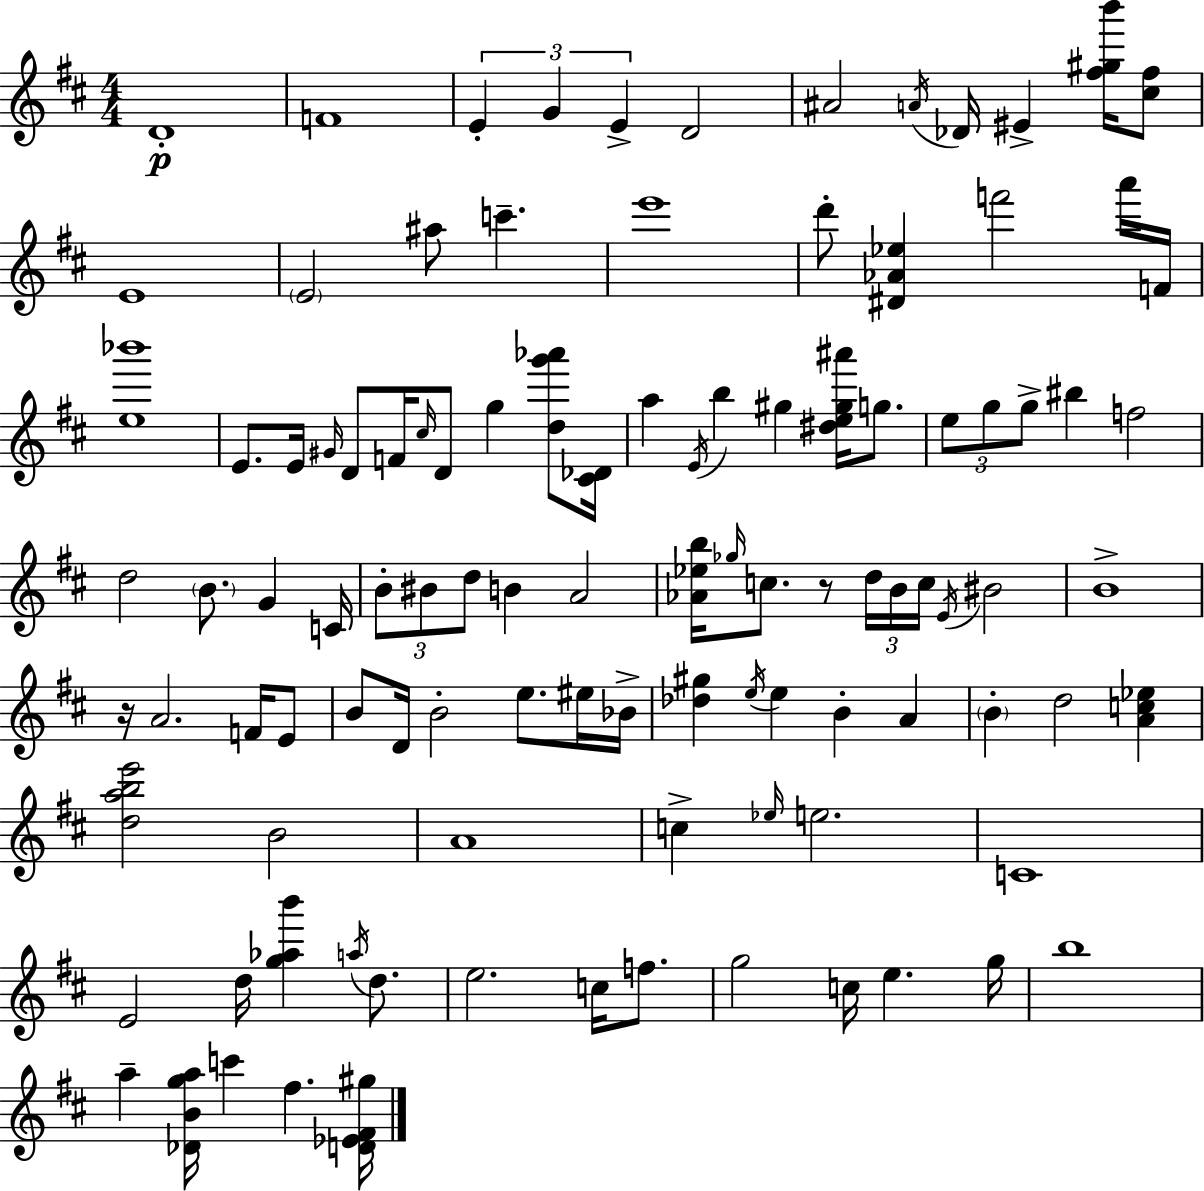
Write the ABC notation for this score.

X:1
T:
M:4/4
L:1/8
K:D
!p!.D8 | =F8 | (3.E2 G2 !accent!E2 D4 | ^A4 {/=A/2} _D/2 !accent!^E2 [f^gb']/2 [cf] |
E8 | E4 ^a !tenuto!=c'3 | e'8 | .d' [^D_A_e]2 =f'4 =a'/2 =F/2 |
[e_b']8 | E3/2 E/2 {^G/2} D =F/2 {c/2} D =g2 [d=g'_a'] [C_D]/2 | a2 {/E/2} b2 ^g2 [^de^g^a']/2 =g3/2 | (3e g !accent!g ^b2 =f4 |
d4 B3/2 G2 =C/2 | (3.B ^B d =B2 A4 | [_A_eb]/2 {_g/2} =c3/2 z (3d/2 B/2 =c/2 {/=E/2} ^B4 | !accent!B8 |
z/2 A6 =F/2 E | B D/2 .B4 e3/2 ^e/2 !accent!_B/2 | [_d^g]2 {/e/2} e2 .B2 A2 | .B2 d4 [A=c_e]2 |
[dabe']4 B4 | A8 | !accent!=c2 {_e/2} =e6 | =C8 |
E4 d/2 [g_ab']2 {/=a/2} d3/2 | e6 =c/2 =f3/2 | g4 =c/2 e3 g/2 | b8 |
!tenuto!a2 [_DBga]/2 =c'2 f3 [=D_EF^g]/2 |]